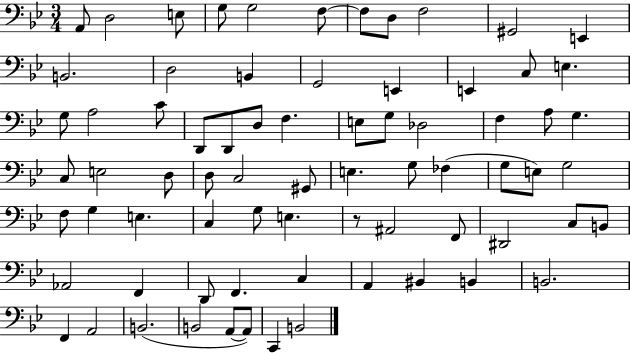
A2/e D3/h E3/e G3/e G3/h F3/e F3/e D3/e F3/h G#2/h E2/q B2/h. D3/h B2/q G2/h E2/q E2/q C3/e E3/q. G3/e A3/h C4/e D2/e D2/e D3/e F3/q. E3/e G3/e Db3/h F3/q A3/e G3/q. C3/e E3/h D3/e D3/e C3/h G#2/e E3/q. G3/e Fb3/q G3/e E3/e G3/h F3/e G3/q E3/q. C3/q G3/e E3/q. R/e A#2/h F2/e D#2/h C3/e B2/e Ab2/h F2/q D2/e F2/q. C3/q A2/q B#2/q B2/q B2/h. F2/q A2/h B2/h. B2/h A2/e A2/e C2/q B2/h